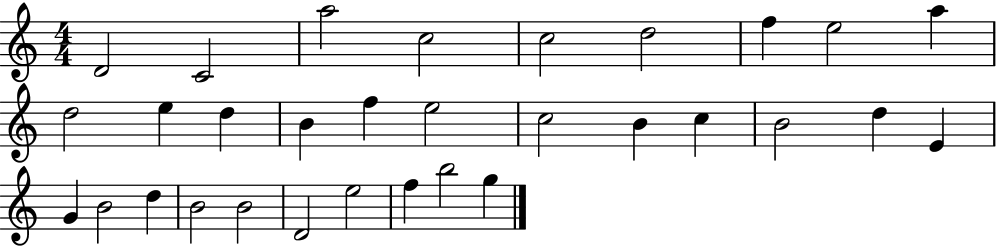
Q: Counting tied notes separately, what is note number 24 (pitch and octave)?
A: D5